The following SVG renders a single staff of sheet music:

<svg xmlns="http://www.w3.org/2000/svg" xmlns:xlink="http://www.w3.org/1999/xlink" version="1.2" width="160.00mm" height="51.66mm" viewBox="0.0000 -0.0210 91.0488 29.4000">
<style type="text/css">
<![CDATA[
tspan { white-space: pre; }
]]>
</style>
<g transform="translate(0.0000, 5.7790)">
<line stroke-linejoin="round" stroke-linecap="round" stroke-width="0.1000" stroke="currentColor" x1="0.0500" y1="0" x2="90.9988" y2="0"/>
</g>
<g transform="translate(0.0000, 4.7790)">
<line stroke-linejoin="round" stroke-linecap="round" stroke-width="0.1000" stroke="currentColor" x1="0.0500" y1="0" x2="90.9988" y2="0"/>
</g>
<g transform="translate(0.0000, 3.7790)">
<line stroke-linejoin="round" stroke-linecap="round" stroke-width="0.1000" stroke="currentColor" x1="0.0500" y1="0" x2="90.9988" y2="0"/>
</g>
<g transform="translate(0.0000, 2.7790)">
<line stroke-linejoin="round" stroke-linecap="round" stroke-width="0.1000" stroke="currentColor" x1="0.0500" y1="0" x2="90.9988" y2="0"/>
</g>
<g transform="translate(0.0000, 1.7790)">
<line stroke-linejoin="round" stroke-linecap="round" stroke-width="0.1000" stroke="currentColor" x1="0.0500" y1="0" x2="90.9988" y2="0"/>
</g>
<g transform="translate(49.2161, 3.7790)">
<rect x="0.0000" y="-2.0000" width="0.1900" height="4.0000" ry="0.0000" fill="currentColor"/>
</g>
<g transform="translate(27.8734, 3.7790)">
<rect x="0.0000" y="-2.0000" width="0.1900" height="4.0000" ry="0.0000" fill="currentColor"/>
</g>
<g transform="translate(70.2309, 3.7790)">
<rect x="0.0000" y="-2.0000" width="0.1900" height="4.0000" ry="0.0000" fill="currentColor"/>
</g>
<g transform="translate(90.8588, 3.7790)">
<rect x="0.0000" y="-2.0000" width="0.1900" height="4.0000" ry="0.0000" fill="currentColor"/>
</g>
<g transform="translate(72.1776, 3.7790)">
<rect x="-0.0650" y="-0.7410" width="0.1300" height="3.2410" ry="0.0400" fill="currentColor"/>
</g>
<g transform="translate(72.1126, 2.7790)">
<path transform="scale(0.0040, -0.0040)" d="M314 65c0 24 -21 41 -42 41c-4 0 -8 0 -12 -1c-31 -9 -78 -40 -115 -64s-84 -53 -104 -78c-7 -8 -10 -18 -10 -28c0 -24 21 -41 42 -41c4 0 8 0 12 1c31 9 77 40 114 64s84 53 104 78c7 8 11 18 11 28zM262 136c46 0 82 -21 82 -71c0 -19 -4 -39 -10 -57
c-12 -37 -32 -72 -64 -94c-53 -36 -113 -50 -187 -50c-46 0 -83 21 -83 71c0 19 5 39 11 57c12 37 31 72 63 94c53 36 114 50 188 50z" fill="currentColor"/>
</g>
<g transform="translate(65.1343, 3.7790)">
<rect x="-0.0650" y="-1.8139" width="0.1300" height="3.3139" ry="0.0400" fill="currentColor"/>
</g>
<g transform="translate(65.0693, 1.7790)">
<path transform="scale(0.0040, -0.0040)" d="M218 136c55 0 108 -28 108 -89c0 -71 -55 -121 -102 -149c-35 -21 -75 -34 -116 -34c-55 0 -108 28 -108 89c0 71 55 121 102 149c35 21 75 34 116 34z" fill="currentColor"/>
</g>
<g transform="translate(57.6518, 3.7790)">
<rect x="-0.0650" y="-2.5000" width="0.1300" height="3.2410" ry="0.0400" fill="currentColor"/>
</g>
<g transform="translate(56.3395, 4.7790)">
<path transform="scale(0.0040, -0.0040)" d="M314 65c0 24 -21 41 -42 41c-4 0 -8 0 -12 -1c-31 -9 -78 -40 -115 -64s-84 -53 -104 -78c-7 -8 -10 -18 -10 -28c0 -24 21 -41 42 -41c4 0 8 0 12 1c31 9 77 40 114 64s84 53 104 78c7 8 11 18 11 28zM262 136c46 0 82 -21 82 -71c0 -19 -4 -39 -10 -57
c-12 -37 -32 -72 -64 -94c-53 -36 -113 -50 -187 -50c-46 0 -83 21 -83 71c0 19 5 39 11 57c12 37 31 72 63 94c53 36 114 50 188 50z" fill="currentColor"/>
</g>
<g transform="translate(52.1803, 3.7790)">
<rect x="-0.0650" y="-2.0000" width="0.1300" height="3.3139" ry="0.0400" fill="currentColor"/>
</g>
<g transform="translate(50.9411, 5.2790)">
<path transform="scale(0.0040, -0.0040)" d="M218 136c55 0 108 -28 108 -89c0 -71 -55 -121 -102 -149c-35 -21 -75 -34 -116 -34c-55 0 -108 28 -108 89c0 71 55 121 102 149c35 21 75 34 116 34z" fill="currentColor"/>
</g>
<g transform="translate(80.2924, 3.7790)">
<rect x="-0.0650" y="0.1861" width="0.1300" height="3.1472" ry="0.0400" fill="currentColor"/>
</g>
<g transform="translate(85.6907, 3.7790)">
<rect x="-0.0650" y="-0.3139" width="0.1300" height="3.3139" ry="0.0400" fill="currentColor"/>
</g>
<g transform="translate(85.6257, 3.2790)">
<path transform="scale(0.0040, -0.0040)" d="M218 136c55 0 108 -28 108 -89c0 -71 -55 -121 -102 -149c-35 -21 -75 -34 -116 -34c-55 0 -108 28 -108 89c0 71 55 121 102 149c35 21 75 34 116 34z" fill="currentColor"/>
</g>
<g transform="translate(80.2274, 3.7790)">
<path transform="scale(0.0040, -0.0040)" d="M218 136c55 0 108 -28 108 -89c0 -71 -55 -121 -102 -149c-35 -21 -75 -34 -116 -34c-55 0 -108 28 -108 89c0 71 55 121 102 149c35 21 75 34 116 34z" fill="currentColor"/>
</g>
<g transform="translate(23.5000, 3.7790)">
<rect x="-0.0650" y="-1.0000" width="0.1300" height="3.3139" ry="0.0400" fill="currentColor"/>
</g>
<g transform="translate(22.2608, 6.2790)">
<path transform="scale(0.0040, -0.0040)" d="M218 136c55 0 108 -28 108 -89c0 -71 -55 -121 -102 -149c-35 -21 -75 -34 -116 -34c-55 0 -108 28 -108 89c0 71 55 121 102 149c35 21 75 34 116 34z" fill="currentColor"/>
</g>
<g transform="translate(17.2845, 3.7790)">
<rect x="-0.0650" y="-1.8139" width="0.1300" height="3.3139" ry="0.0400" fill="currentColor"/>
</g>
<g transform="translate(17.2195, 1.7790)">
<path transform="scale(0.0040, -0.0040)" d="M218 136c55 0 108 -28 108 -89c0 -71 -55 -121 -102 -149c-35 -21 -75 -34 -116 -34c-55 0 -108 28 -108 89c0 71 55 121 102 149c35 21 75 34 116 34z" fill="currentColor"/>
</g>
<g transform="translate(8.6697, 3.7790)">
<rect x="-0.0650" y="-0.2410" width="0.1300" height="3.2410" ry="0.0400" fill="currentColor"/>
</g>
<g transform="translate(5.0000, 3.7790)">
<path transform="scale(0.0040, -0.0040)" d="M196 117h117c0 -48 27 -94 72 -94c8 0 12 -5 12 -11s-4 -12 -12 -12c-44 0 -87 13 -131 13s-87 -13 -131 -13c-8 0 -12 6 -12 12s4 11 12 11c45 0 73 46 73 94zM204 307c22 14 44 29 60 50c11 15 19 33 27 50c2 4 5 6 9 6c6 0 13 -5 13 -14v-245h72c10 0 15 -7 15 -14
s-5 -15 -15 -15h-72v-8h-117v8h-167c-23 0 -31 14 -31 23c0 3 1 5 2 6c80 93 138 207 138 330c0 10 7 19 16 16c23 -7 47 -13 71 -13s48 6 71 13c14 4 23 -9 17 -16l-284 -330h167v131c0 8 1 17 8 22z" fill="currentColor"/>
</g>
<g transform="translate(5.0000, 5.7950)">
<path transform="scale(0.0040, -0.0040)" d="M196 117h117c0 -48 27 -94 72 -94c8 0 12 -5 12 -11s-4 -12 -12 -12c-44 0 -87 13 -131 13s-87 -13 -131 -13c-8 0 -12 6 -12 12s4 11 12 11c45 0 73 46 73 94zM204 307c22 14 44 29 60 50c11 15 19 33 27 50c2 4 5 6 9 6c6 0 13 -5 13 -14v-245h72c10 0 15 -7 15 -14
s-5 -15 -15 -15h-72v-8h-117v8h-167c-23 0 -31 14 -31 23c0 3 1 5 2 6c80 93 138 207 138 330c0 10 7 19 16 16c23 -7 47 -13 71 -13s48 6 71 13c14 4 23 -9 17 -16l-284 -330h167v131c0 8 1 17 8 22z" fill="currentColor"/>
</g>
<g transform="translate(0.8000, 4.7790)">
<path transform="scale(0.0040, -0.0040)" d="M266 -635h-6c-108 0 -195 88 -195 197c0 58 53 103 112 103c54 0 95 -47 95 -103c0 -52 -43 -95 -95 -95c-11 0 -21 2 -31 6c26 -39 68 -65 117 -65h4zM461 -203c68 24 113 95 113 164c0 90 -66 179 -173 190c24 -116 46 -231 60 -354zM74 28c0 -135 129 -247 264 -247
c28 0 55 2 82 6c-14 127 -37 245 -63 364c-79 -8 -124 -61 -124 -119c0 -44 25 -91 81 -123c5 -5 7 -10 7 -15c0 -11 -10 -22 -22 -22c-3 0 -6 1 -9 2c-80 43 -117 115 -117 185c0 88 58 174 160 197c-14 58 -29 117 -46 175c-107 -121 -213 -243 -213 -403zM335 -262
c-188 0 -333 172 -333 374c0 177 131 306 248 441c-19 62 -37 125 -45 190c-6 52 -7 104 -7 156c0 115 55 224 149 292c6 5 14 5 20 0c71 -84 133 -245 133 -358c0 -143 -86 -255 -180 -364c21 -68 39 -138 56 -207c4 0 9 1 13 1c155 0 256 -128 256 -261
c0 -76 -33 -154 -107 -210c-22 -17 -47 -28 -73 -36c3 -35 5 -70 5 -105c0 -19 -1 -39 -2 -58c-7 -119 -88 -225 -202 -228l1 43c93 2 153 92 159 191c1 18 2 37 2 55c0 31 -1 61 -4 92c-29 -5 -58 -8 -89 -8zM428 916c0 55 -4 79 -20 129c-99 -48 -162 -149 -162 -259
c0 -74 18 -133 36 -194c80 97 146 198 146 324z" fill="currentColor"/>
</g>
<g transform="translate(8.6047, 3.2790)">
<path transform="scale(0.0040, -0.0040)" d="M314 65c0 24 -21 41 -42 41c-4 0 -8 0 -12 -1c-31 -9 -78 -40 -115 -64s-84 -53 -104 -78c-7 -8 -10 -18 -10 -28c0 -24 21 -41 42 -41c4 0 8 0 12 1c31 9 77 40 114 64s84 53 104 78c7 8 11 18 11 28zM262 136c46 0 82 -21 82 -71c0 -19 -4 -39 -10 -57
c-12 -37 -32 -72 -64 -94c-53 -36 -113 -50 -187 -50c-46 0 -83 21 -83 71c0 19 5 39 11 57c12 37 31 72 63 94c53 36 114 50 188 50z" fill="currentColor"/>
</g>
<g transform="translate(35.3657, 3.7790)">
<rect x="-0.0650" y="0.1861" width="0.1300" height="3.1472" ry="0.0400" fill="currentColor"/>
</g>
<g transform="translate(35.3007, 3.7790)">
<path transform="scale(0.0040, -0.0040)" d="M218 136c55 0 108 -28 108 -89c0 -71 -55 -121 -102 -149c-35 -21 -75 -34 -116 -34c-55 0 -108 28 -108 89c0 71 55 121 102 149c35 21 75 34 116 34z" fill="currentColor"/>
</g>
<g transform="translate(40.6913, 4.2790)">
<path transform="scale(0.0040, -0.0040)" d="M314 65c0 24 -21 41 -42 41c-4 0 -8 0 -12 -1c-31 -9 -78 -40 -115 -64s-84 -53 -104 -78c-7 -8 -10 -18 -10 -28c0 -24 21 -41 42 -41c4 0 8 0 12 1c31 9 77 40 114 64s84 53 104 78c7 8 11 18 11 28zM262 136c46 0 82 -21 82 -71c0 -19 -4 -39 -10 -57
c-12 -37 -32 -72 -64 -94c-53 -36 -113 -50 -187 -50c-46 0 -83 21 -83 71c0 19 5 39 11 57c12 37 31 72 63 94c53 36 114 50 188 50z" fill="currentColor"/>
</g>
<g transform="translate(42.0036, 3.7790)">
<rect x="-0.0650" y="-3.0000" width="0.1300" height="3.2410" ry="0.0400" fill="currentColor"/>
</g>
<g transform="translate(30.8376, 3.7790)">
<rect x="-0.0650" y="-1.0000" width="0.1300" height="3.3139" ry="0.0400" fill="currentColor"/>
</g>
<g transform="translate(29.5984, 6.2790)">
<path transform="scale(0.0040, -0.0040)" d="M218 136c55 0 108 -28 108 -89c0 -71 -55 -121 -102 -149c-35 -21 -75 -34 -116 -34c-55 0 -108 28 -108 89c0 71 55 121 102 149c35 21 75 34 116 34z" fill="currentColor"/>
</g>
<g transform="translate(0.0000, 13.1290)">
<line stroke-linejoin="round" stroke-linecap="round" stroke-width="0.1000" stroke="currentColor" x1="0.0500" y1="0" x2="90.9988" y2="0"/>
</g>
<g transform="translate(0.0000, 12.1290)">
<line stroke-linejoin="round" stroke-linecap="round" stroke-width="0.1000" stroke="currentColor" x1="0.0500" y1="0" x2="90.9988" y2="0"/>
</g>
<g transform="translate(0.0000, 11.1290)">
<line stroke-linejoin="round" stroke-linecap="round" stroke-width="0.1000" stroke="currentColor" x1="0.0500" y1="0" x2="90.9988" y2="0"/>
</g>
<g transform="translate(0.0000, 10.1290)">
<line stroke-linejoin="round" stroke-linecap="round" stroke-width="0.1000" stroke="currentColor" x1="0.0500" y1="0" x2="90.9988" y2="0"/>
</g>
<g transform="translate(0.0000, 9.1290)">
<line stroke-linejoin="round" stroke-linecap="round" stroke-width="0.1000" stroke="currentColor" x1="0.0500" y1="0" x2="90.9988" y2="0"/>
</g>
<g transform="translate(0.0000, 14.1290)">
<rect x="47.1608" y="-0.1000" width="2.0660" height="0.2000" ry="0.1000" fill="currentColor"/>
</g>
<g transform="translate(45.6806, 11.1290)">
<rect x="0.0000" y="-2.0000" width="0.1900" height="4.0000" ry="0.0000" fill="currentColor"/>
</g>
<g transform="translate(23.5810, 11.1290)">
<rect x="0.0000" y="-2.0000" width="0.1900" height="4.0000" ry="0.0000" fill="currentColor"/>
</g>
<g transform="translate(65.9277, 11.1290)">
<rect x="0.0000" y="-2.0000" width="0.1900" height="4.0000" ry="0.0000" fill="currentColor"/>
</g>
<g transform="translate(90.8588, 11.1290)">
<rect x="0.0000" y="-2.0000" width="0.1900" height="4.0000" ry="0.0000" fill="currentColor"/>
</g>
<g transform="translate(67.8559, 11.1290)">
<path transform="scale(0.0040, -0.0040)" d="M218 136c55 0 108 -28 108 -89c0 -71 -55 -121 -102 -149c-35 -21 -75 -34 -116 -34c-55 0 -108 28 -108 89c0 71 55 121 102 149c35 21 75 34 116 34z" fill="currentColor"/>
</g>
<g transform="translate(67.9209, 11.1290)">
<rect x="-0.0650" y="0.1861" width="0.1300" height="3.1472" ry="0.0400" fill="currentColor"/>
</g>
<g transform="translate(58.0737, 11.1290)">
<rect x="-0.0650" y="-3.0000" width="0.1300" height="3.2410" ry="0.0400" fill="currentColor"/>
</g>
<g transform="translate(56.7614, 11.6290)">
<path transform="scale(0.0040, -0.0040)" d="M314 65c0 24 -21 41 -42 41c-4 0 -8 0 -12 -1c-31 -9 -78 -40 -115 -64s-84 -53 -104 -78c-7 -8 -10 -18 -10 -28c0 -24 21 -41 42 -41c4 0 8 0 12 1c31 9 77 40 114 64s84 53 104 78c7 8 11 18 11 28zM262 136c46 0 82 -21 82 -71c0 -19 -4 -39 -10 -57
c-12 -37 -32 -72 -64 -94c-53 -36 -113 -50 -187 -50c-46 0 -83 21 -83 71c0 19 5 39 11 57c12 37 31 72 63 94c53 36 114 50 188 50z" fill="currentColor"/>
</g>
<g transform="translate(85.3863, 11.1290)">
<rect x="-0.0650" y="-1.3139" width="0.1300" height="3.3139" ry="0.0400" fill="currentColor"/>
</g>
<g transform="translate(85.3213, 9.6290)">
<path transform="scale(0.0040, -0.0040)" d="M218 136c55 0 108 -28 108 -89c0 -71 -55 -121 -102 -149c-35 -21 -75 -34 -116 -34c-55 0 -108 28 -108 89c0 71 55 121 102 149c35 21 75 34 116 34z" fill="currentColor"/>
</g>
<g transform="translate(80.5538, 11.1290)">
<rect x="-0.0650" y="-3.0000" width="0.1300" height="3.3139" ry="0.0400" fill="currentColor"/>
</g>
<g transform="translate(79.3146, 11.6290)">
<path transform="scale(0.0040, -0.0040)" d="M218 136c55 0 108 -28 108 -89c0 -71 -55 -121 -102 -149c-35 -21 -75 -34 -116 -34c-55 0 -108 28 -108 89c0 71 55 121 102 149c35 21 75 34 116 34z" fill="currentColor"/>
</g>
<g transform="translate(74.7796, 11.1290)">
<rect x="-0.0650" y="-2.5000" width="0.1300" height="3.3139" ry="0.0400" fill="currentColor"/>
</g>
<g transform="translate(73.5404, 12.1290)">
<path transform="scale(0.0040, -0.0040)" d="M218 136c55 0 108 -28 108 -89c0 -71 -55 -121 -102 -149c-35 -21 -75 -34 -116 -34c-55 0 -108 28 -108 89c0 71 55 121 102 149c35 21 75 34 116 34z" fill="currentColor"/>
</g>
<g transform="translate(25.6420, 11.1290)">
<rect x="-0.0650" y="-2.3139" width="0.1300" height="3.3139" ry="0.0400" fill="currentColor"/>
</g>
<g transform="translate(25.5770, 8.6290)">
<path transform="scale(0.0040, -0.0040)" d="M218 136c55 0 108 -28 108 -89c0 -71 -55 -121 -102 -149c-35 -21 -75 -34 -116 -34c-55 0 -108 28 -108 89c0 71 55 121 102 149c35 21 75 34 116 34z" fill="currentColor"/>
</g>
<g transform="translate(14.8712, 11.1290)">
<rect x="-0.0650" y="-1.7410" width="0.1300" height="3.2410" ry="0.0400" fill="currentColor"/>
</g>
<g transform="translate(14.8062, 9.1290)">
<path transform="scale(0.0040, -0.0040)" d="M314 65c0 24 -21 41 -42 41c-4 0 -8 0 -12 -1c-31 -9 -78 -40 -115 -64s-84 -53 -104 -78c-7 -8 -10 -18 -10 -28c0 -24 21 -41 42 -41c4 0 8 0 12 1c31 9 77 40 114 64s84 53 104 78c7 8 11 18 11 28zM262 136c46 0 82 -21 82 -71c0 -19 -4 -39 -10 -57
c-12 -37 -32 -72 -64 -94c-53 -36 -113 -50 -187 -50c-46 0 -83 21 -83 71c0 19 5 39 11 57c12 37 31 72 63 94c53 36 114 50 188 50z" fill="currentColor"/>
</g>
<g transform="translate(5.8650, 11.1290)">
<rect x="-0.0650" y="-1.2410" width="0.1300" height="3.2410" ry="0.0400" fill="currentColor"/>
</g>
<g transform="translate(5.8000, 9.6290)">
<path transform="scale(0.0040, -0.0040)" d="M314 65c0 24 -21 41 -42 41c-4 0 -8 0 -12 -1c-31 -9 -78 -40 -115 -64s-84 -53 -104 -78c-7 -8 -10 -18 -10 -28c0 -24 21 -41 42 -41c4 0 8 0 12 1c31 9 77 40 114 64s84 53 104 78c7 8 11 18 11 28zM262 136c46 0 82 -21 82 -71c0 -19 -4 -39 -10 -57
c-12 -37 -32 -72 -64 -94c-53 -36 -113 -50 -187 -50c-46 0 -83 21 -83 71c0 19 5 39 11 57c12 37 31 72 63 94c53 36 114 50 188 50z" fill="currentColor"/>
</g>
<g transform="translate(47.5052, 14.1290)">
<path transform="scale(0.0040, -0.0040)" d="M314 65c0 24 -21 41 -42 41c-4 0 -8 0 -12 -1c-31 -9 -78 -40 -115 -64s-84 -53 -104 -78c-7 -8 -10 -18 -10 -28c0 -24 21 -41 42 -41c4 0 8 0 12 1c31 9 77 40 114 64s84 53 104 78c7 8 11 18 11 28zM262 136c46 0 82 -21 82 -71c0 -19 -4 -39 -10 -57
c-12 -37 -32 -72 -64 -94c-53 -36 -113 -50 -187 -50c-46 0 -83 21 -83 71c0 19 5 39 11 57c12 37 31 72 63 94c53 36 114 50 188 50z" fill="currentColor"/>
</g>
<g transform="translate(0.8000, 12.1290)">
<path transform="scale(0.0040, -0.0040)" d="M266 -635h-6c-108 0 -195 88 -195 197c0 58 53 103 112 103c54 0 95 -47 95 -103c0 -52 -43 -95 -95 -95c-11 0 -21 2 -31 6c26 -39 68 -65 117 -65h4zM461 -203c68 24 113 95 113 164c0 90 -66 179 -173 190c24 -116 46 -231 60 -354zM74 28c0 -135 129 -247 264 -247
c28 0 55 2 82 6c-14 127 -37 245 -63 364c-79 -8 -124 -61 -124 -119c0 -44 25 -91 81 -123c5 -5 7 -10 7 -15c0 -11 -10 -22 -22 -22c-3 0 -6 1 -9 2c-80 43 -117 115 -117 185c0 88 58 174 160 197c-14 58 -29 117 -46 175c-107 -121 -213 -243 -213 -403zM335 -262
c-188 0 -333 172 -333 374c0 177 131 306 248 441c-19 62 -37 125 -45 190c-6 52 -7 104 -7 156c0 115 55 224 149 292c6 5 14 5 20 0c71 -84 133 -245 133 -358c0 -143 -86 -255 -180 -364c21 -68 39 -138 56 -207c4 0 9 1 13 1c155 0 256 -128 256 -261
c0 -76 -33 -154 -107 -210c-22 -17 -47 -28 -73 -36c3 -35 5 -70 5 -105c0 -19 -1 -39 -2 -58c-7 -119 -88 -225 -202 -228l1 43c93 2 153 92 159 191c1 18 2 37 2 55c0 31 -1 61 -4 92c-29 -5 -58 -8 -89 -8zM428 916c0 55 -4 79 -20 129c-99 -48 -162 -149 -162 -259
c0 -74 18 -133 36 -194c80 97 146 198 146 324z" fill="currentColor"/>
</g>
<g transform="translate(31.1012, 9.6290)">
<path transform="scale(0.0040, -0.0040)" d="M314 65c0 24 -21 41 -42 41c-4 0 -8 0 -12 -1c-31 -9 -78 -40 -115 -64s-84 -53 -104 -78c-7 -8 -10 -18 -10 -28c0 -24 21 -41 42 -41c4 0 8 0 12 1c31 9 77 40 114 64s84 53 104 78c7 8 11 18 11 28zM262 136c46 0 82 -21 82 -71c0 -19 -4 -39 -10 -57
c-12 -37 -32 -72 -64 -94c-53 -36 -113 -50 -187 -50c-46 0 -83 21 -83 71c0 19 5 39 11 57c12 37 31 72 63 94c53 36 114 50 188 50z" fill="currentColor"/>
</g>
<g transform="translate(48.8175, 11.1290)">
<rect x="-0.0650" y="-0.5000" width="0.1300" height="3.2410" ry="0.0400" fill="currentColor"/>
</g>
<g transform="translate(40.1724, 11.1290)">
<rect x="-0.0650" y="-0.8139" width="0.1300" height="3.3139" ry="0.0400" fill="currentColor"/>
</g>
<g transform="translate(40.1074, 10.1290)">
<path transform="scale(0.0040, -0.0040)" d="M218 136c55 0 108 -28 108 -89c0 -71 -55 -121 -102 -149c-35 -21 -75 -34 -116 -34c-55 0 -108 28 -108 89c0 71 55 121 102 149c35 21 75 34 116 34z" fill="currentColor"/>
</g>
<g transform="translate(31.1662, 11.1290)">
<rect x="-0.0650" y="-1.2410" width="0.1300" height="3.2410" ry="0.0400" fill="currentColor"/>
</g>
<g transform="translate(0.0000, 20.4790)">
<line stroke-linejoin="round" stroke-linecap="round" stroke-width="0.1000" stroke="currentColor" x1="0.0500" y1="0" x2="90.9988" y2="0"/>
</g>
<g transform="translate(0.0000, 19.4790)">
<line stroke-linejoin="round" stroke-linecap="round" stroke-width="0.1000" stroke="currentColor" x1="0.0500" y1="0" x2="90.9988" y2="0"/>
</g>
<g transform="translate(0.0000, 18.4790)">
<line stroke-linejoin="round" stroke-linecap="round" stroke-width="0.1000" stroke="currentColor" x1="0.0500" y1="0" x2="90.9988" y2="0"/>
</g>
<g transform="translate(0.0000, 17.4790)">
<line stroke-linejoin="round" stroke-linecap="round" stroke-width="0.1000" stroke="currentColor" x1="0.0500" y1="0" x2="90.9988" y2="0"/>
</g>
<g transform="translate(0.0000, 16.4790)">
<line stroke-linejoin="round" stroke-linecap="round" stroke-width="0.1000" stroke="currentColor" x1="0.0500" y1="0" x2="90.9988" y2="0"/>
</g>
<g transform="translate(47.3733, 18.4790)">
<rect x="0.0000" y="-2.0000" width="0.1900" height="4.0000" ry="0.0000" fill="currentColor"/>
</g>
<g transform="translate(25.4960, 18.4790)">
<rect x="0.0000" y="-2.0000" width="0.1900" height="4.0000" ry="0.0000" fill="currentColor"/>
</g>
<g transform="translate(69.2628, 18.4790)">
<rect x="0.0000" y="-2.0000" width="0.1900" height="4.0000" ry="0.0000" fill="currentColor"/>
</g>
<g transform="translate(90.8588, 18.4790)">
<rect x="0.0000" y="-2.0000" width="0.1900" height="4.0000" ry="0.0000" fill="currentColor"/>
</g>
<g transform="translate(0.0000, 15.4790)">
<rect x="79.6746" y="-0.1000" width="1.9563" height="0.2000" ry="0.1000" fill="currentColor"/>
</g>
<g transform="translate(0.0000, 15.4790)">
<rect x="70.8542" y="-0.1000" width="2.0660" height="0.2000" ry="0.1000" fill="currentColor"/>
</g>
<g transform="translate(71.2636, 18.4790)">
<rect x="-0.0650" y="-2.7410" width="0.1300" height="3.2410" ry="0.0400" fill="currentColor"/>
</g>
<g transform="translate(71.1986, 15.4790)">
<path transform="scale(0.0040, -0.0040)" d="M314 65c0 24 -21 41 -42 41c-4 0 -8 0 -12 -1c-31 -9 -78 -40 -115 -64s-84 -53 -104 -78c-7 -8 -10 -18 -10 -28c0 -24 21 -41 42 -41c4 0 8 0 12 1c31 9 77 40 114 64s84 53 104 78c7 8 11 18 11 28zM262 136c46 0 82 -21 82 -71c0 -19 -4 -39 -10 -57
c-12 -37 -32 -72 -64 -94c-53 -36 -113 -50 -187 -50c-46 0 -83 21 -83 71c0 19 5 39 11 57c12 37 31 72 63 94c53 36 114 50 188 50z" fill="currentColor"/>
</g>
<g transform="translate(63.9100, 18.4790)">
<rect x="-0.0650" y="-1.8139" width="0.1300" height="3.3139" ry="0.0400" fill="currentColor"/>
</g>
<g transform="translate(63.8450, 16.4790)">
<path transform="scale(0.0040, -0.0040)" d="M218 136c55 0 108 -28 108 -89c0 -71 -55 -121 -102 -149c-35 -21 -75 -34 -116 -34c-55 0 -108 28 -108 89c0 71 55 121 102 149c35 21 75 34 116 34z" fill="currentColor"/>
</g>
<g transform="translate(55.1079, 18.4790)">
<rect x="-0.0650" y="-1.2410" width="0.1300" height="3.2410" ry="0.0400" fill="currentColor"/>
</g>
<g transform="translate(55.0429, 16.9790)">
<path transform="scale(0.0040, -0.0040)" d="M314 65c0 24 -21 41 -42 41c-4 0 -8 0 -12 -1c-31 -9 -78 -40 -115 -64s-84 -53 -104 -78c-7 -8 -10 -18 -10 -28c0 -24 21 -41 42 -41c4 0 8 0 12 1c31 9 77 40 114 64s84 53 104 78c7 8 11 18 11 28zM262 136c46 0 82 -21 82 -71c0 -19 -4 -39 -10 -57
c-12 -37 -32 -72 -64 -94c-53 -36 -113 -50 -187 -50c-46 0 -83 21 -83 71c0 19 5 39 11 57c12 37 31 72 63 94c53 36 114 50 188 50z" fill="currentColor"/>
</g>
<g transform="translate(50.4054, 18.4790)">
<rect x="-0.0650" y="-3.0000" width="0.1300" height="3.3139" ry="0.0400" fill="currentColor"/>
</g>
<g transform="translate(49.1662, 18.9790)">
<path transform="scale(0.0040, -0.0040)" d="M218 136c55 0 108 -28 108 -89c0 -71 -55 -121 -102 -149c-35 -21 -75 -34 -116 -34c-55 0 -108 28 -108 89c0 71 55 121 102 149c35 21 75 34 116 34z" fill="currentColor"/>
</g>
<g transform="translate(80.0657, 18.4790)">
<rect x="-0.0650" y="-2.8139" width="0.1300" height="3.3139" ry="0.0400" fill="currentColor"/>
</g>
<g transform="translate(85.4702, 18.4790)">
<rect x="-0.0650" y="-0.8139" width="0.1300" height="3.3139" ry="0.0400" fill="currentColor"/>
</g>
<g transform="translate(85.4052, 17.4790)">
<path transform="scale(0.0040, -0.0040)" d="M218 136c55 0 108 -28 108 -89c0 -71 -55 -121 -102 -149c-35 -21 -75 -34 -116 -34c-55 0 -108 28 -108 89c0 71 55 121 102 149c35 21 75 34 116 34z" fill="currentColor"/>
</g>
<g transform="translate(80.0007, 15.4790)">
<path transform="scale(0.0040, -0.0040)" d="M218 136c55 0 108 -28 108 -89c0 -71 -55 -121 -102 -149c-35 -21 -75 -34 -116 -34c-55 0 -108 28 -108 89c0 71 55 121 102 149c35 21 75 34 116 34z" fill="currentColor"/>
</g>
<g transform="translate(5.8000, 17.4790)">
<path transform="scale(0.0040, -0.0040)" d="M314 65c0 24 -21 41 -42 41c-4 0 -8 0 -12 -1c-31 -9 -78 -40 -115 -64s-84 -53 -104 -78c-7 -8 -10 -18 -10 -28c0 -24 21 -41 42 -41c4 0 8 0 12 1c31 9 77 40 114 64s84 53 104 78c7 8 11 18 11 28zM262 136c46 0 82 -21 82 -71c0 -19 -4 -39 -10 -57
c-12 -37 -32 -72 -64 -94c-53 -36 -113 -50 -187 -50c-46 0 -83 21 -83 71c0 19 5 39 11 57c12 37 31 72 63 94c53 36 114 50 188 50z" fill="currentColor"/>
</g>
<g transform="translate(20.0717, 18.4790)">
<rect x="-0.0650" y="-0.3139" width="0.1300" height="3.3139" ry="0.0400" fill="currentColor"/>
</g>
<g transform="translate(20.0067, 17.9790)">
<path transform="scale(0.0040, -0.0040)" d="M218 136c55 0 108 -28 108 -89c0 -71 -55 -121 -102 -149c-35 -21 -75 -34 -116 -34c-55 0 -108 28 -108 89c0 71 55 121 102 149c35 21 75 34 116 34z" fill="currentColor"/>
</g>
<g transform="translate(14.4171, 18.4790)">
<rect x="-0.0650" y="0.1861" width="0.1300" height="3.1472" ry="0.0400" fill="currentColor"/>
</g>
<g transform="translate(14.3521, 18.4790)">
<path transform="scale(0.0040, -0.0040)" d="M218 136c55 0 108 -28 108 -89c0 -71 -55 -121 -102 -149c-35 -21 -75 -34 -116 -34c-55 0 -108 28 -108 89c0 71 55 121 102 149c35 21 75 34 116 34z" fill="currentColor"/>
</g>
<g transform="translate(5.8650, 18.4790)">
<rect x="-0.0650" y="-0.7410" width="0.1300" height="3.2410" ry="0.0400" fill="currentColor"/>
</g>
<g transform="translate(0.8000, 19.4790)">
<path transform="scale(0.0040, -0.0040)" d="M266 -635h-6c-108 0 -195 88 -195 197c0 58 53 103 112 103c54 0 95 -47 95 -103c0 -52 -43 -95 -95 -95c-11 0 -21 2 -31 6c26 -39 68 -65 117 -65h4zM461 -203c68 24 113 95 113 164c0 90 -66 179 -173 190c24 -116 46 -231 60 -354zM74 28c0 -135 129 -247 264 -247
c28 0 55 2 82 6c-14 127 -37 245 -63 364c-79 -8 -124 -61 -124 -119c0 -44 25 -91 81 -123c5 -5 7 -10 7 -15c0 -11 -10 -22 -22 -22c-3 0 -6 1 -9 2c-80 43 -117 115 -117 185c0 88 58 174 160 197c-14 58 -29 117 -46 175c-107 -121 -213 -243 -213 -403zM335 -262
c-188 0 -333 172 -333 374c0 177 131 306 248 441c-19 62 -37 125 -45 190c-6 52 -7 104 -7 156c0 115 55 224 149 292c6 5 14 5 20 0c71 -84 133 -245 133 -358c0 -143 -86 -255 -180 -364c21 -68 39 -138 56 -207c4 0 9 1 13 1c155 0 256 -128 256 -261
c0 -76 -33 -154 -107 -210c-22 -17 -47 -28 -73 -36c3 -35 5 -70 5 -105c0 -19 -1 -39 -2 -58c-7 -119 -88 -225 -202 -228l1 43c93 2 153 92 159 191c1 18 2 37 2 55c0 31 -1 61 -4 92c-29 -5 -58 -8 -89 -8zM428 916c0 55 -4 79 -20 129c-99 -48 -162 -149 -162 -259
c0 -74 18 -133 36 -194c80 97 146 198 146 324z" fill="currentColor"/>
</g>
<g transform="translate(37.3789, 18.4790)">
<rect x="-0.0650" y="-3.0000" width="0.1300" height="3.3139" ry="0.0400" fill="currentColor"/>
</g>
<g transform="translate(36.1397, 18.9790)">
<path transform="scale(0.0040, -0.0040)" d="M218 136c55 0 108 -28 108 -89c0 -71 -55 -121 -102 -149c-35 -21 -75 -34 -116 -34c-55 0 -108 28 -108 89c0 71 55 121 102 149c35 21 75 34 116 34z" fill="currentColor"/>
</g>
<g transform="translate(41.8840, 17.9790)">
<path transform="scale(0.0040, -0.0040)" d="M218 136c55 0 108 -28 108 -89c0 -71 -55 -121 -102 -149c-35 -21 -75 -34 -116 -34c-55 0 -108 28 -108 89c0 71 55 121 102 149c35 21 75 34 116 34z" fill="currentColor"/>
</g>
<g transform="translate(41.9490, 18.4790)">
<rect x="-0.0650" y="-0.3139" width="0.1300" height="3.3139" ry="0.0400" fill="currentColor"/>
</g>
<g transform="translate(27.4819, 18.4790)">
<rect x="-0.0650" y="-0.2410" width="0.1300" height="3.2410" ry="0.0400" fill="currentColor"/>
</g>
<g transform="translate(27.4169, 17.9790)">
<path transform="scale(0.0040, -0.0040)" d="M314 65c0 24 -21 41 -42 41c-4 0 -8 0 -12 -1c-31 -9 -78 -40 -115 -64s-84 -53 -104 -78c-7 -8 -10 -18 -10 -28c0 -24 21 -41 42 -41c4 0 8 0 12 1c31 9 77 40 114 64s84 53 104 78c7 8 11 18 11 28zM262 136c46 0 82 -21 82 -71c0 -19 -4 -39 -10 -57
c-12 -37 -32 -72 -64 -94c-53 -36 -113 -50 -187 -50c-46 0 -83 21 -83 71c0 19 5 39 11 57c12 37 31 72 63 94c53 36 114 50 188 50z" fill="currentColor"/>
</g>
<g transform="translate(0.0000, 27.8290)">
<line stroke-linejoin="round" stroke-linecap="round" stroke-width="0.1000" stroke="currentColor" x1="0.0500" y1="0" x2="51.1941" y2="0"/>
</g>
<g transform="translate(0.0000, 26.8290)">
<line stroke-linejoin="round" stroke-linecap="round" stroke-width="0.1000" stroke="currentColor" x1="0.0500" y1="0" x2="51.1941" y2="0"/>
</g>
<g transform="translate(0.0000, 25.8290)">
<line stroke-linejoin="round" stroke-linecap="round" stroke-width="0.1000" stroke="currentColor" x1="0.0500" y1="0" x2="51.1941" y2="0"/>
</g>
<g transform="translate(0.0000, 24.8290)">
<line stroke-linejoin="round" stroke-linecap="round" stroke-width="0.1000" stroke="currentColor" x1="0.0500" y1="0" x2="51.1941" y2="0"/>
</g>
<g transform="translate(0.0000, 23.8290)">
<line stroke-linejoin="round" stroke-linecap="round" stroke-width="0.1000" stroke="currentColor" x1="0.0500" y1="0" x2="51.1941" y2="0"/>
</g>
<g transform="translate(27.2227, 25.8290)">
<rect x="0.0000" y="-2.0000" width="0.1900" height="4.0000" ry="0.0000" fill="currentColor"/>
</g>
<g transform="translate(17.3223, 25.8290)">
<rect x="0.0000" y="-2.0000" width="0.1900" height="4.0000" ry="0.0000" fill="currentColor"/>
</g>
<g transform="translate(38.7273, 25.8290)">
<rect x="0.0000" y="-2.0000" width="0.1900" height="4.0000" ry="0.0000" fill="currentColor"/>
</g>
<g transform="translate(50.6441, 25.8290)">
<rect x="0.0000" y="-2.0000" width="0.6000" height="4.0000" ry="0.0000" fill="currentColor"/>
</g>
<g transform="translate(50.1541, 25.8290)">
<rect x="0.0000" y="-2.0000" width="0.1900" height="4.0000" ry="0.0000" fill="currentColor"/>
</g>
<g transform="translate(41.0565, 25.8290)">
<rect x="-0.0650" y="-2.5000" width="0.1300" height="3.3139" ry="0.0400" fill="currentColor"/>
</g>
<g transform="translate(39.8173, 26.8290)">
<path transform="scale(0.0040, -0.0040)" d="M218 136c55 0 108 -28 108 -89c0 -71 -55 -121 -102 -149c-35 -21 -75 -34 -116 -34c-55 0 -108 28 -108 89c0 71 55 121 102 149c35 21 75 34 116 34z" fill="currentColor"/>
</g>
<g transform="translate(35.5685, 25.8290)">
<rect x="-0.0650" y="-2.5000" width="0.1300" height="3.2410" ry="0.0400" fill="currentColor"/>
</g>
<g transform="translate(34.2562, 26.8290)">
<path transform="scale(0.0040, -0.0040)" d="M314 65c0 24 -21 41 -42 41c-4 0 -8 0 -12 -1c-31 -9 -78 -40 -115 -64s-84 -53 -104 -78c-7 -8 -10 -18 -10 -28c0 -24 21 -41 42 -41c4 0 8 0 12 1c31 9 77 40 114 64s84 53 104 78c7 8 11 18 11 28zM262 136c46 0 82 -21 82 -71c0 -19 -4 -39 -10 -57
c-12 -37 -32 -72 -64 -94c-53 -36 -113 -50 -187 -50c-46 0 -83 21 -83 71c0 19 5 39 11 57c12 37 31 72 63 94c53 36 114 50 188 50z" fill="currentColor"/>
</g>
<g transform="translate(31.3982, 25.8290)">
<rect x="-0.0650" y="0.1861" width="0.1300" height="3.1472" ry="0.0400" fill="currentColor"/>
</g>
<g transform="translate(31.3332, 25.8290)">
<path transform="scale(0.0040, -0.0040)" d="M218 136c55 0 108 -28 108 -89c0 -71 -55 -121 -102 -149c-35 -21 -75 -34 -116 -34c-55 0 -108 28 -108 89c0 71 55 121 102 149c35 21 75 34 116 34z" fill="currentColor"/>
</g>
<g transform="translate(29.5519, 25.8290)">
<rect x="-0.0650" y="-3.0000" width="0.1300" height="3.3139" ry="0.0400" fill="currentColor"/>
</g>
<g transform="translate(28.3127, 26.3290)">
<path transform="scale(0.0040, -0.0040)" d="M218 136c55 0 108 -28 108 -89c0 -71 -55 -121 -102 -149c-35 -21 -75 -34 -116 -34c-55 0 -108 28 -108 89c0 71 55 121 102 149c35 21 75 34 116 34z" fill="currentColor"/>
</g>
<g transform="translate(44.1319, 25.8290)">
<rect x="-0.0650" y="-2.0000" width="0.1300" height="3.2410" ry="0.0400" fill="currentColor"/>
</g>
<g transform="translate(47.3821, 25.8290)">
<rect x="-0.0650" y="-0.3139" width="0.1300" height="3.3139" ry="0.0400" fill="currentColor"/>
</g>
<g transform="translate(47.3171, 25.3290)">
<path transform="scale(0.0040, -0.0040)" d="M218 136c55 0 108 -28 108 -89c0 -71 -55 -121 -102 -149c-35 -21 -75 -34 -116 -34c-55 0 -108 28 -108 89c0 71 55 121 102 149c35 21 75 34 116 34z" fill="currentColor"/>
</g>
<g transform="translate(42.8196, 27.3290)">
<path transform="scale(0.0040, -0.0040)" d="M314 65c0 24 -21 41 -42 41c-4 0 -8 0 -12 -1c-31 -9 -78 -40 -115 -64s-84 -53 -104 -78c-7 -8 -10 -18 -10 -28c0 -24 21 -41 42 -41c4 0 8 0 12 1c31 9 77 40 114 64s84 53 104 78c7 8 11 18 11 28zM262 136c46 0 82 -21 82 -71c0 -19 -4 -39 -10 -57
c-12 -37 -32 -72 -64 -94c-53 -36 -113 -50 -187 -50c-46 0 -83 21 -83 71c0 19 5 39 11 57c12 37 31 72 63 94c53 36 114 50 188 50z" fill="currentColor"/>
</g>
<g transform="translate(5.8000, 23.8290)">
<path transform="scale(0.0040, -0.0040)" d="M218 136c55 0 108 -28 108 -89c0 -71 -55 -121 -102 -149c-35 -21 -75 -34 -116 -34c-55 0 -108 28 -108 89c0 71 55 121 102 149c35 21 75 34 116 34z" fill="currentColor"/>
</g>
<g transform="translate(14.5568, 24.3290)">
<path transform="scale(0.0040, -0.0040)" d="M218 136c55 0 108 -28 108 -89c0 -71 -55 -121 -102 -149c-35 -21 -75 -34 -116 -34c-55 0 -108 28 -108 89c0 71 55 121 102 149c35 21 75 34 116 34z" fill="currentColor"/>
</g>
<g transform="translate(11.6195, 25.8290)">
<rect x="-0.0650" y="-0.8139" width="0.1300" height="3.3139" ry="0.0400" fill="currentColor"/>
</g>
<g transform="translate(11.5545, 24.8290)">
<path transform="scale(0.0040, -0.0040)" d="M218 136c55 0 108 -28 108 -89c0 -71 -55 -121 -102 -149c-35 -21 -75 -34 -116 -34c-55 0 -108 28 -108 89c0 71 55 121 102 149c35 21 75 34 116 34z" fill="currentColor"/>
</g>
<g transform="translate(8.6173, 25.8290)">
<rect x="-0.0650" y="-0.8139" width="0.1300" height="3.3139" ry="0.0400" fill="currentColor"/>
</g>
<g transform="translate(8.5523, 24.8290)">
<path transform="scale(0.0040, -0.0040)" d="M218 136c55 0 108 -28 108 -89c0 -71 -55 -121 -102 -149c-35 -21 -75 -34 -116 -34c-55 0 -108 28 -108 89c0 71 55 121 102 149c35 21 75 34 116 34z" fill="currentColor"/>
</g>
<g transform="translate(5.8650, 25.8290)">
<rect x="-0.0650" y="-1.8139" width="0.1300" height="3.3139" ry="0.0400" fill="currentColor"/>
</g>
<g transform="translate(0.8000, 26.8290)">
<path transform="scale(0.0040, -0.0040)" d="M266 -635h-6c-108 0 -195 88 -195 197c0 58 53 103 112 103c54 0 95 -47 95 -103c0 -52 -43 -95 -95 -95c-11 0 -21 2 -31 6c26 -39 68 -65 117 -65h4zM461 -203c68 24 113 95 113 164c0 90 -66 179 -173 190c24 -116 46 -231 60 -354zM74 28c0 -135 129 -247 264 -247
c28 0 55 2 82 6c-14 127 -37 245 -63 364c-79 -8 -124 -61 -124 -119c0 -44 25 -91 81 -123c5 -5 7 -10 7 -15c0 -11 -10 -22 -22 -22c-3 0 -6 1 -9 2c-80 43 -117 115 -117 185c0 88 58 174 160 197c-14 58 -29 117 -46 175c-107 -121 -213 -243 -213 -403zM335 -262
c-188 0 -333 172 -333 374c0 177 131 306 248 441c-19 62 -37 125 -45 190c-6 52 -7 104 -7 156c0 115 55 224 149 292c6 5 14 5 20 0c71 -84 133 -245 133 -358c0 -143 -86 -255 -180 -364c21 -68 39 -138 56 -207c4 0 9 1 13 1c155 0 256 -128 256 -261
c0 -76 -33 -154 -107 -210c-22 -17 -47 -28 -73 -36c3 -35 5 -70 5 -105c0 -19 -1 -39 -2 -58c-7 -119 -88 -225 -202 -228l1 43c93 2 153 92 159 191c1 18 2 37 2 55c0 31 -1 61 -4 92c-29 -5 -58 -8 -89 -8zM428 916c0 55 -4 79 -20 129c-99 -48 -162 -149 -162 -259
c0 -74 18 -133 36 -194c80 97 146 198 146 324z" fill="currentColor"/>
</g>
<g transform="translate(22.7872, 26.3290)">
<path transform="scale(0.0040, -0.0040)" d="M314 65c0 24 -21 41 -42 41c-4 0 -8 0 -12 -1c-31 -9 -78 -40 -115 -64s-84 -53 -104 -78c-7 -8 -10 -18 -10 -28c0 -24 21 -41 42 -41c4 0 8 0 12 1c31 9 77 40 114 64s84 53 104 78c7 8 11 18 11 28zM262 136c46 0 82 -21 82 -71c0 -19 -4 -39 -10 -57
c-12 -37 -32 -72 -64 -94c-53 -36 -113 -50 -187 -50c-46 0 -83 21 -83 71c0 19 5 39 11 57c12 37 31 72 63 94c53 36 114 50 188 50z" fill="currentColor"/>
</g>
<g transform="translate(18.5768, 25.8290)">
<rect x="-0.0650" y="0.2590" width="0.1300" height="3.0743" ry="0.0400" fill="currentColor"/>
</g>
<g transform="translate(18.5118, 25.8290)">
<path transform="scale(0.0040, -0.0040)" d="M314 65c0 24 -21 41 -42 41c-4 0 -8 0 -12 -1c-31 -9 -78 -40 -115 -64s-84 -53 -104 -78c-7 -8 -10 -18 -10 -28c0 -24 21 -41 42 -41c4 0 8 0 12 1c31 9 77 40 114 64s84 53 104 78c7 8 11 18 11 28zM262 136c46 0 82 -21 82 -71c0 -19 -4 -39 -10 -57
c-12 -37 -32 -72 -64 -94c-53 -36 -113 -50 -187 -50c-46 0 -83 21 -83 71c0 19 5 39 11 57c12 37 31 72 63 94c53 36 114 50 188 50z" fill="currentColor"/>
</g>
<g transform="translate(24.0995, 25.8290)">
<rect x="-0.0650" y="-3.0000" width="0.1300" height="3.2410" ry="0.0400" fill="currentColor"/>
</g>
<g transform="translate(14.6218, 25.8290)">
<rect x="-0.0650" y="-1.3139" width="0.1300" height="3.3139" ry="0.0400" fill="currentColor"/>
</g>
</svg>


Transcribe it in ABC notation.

X:1
T:
M:4/4
L:1/8
K:C
c4 f2 D2 | D2 B2 A4 | F2 G4 f2 | d4 B2 c2 |
e4 f4 | g2 e4 d2 | C4 A4 | B2 G2 A2 e2 |
d4 B2 c2 | c4 A2 c2 | A2 e4 f2 | a4 a2 d2 |
f2 d2 d2 e2 | B4 A4 | A2 B2 G4 | G2 F4 c2 |]